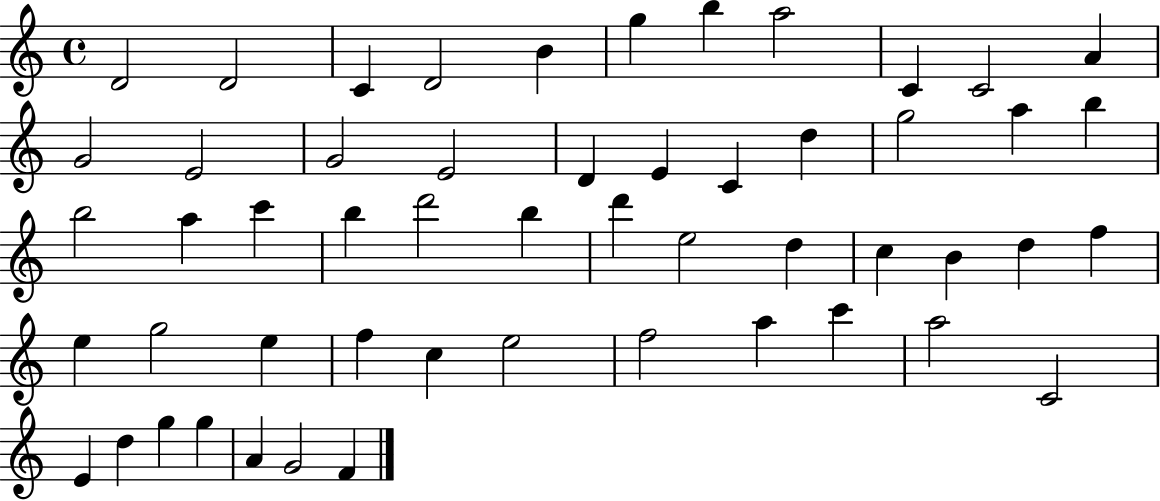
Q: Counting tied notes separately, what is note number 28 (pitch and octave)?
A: B5